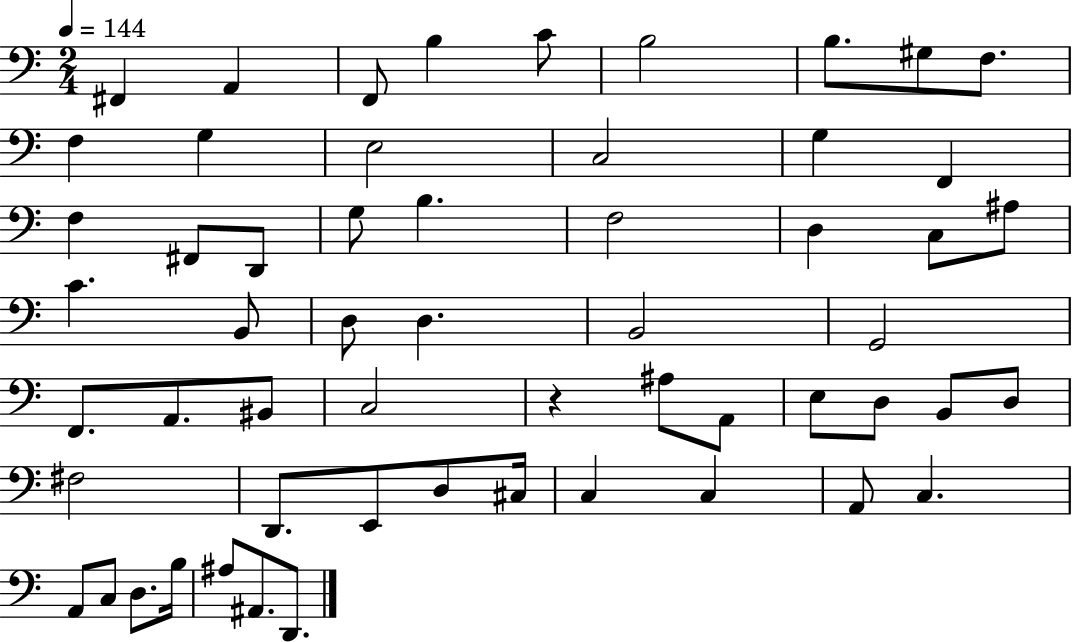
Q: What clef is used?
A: bass